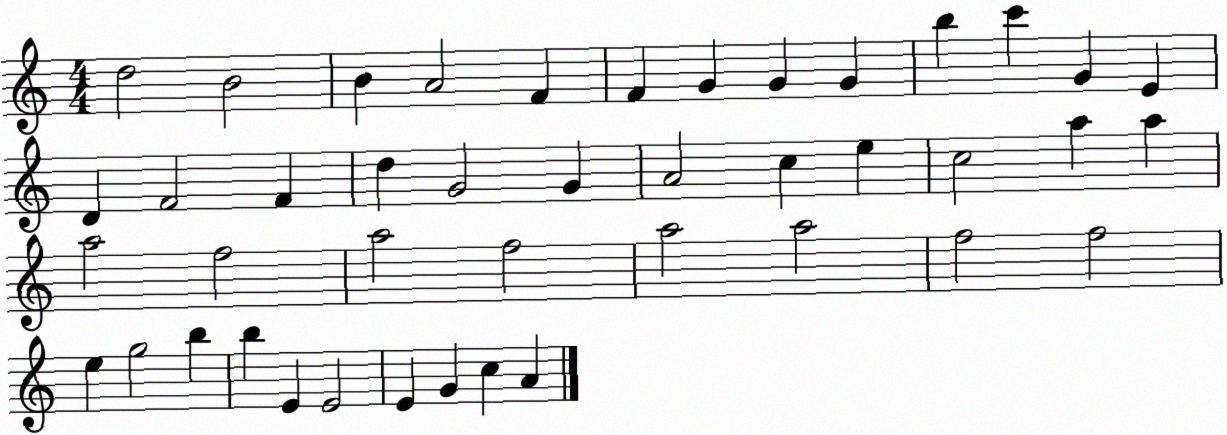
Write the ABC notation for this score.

X:1
T:
M:4/4
L:1/8
K:C
d4 B4 | B2 A4 F2 | F2 G2 G2 G2 | b2 c'2 G2 E2 |
D2 F4 F2 | d2 G4 G2 | A4 c2 e2 | c4 a2 a2 |
a4 f4 | a4 f4 | a4 a4 | f4 f4 |
e2 g4 b2 | b2 E2 E4 | E2 G2 c2 A2 |]